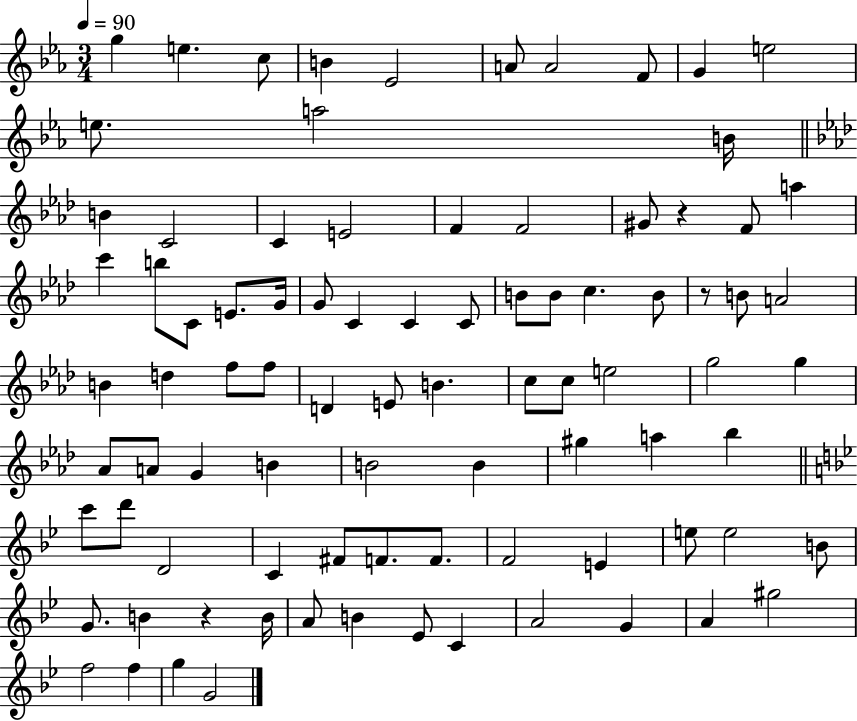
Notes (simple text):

G5/q E5/q. C5/e B4/q Eb4/h A4/e A4/h F4/e G4/q E5/h E5/e. A5/h B4/s B4/q C4/h C4/q E4/h F4/q F4/h G#4/e R/q F4/e A5/q C6/q B5/e C4/e E4/e. G4/s G4/e C4/q C4/q C4/e B4/e B4/e C5/q. B4/e R/e B4/e A4/h B4/q D5/q F5/e F5/e D4/q E4/e B4/q. C5/e C5/e E5/h G5/h G5/q Ab4/e A4/e G4/q B4/q B4/h B4/q G#5/q A5/q Bb5/q C6/e D6/e D4/h C4/q F#4/e F4/e. F4/e. F4/h E4/q E5/e E5/h B4/e G4/e. B4/q R/q B4/s A4/e B4/q Eb4/e C4/q A4/h G4/q A4/q G#5/h F5/h F5/q G5/q G4/h